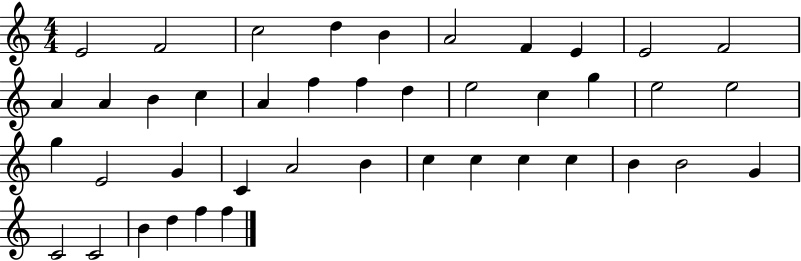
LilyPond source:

{
  \clef treble
  \numericTimeSignature
  \time 4/4
  \key c \major
  e'2 f'2 | c''2 d''4 b'4 | a'2 f'4 e'4 | e'2 f'2 | \break a'4 a'4 b'4 c''4 | a'4 f''4 f''4 d''4 | e''2 c''4 g''4 | e''2 e''2 | \break g''4 e'2 g'4 | c'4 a'2 b'4 | c''4 c''4 c''4 c''4 | b'4 b'2 g'4 | \break c'2 c'2 | b'4 d''4 f''4 f''4 | \bar "|."
}